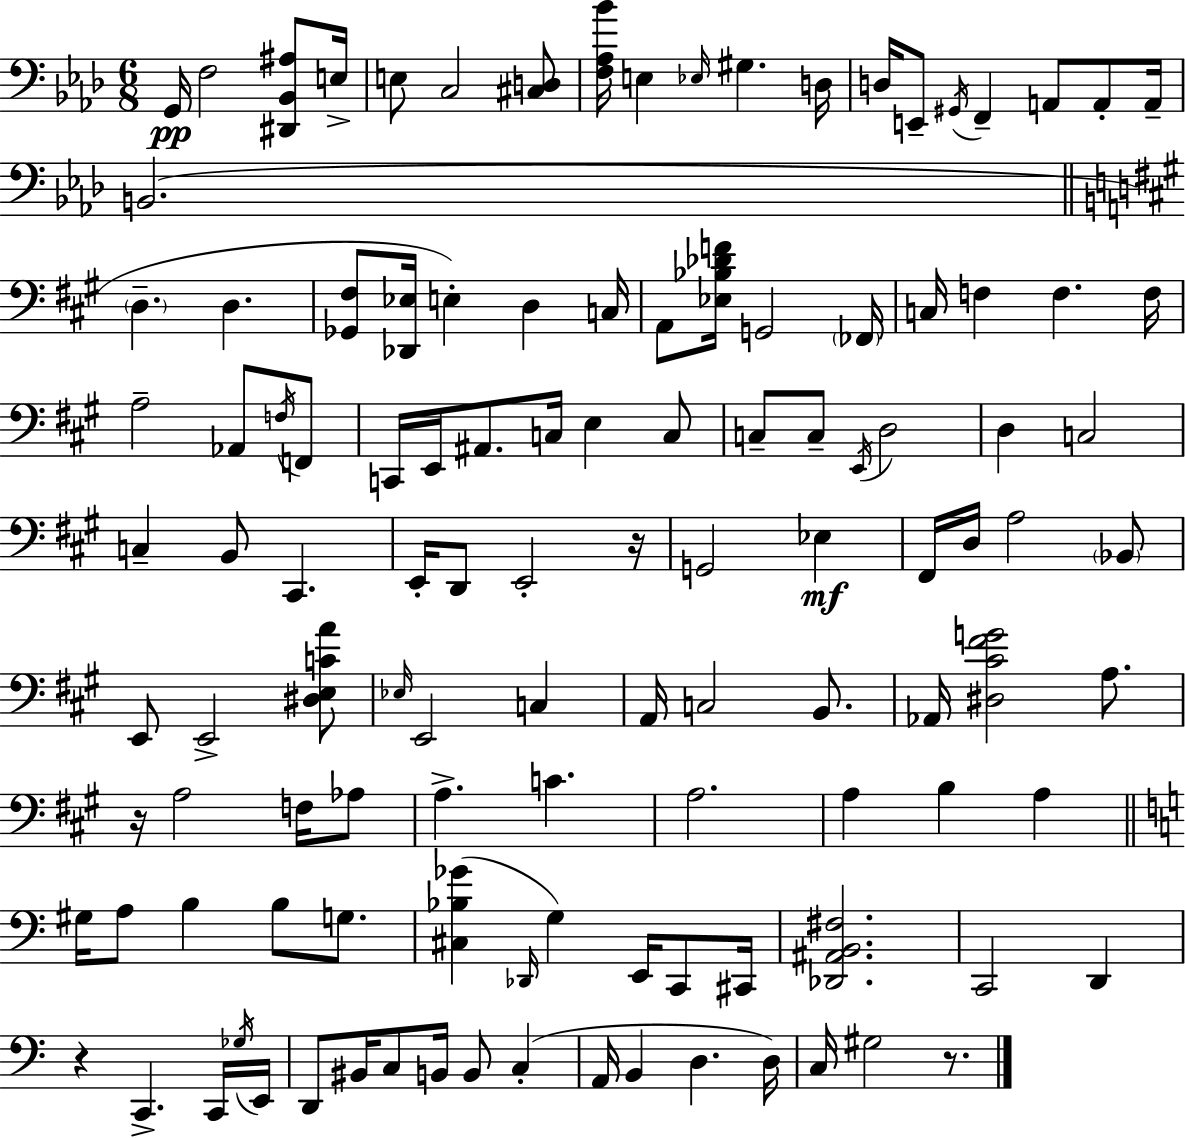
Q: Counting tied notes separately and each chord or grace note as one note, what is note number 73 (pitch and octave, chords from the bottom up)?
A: Ab2